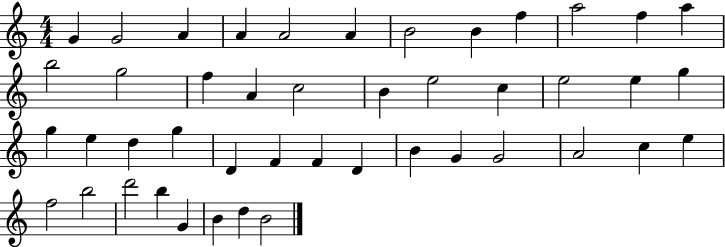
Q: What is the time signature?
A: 4/4